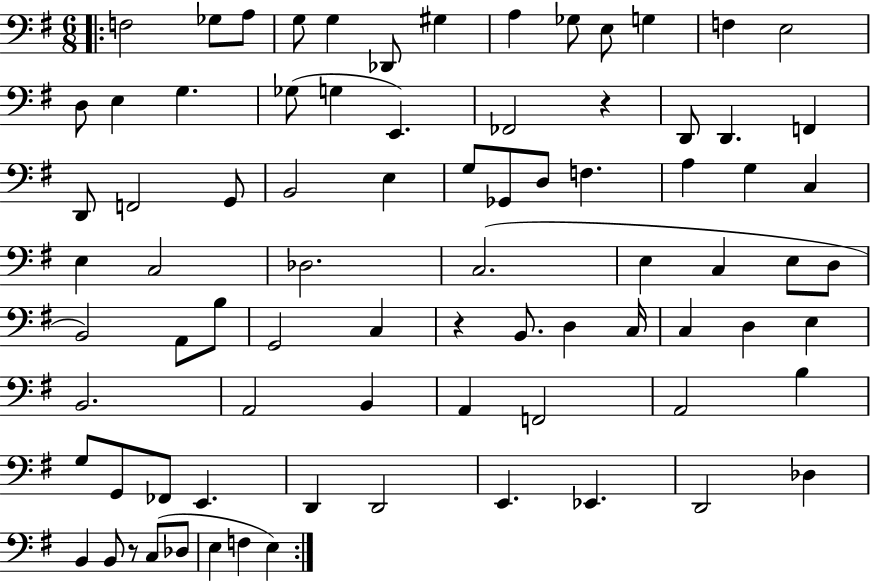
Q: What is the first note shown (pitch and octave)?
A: F3